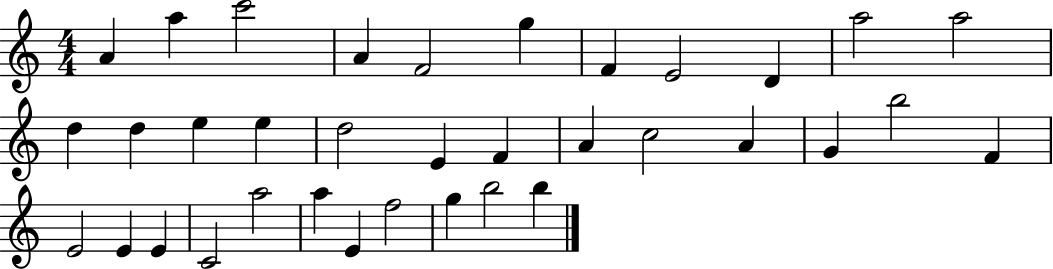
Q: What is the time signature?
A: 4/4